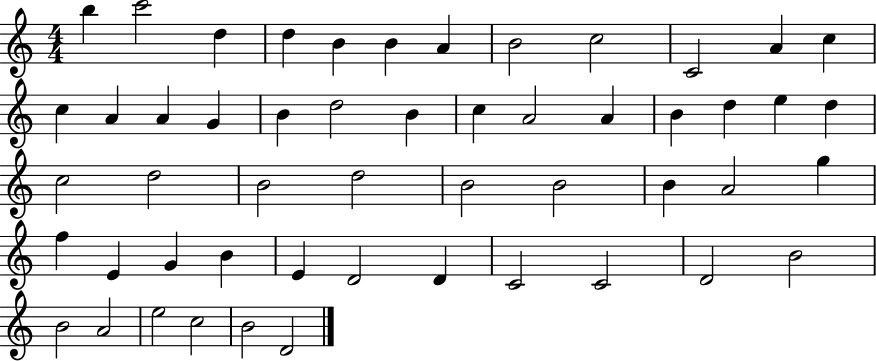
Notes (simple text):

B5/q C6/h D5/q D5/q B4/q B4/q A4/q B4/h C5/h C4/h A4/q C5/q C5/q A4/q A4/q G4/q B4/q D5/h B4/q C5/q A4/h A4/q B4/q D5/q E5/q D5/q C5/h D5/h B4/h D5/h B4/h B4/h B4/q A4/h G5/q F5/q E4/q G4/q B4/q E4/q D4/h D4/q C4/h C4/h D4/h B4/h B4/h A4/h E5/h C5/h B4/h D4/h